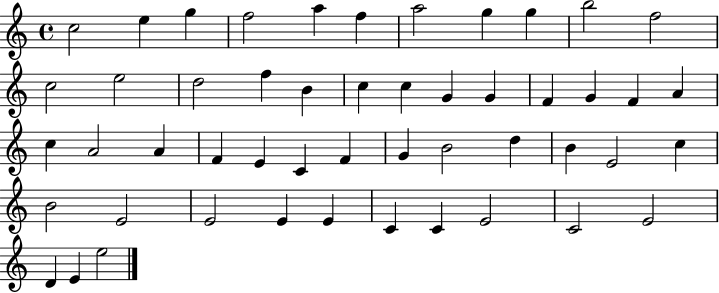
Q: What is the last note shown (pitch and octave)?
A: E5